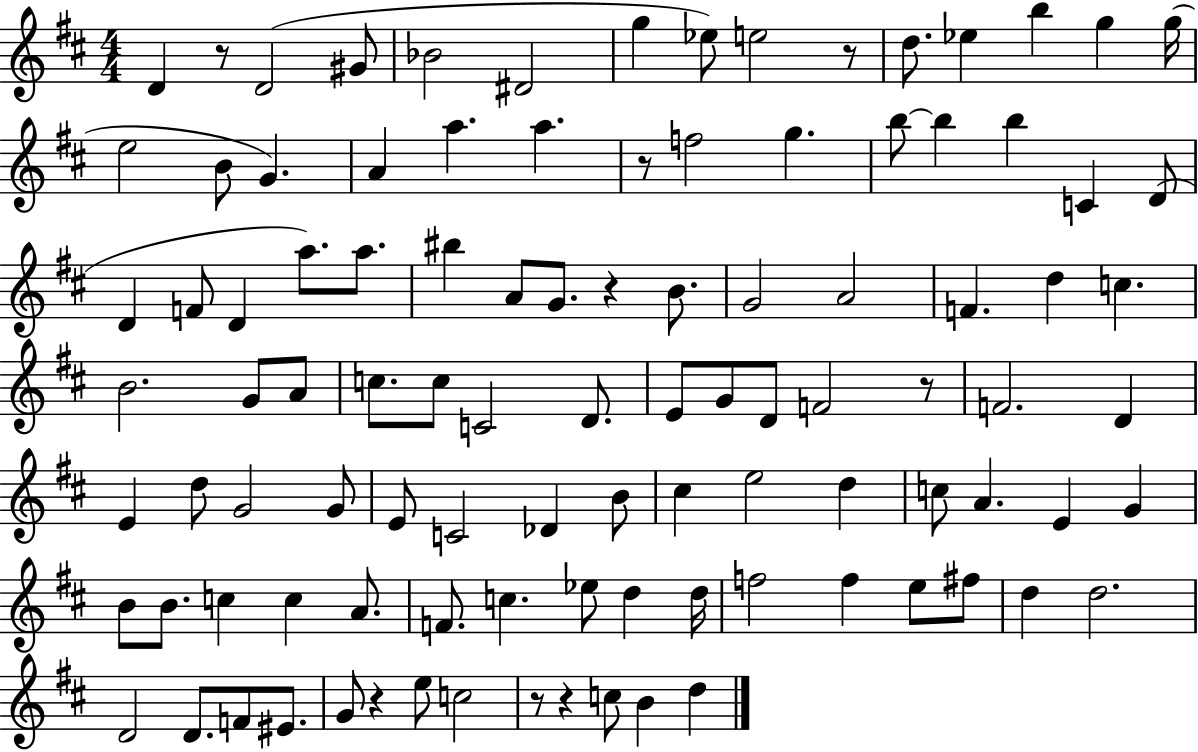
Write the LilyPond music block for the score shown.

{
  \clef treble
  \numericTimeSignature
  \time 4/4
  \key d \major
  d'4 r8 d'2( gis'8 | bes'2 dis'2 | g''4 ees''8) e''2 r8 | d''8. ees''4 b''4 g''4 g''16( | \break e''2 b'8 g'4.) | a'4 a''4. a''4. | r8 f''2 g''4. | b''8~ b''4 b''4 c'4 d'8( | \break d'4 f'8 d'4 a''8.) a''8. | bis''4 a'8 g'8. r4 b'8. | g'2 a'2 | f'4. d''4 c''4. | \break b'2. g'8 a'8 | c''8. c''8 c'2 d'8. | e'8 g'8 d'8 f'2 r8 | f'2. d'4 | \break e'4 d''8 g'2 g'8 | e'8 c'2 des'4 b'8 | cis''4 e''2 d''4 | c''8 a'4. e'4 g'4 | \break b'8 b'8. c''4 c''4 a'8. | f'8. c''4. ees''8 d''4 d''16 | f''2 f''4 e''8 fis''8 | d''4 d''2. | \break d'2 d'8. f'8 eis'8. | g'8 r4 e''8 c''2 | r8 r4 c''8 b'4 d''4 | \bar "|."
}